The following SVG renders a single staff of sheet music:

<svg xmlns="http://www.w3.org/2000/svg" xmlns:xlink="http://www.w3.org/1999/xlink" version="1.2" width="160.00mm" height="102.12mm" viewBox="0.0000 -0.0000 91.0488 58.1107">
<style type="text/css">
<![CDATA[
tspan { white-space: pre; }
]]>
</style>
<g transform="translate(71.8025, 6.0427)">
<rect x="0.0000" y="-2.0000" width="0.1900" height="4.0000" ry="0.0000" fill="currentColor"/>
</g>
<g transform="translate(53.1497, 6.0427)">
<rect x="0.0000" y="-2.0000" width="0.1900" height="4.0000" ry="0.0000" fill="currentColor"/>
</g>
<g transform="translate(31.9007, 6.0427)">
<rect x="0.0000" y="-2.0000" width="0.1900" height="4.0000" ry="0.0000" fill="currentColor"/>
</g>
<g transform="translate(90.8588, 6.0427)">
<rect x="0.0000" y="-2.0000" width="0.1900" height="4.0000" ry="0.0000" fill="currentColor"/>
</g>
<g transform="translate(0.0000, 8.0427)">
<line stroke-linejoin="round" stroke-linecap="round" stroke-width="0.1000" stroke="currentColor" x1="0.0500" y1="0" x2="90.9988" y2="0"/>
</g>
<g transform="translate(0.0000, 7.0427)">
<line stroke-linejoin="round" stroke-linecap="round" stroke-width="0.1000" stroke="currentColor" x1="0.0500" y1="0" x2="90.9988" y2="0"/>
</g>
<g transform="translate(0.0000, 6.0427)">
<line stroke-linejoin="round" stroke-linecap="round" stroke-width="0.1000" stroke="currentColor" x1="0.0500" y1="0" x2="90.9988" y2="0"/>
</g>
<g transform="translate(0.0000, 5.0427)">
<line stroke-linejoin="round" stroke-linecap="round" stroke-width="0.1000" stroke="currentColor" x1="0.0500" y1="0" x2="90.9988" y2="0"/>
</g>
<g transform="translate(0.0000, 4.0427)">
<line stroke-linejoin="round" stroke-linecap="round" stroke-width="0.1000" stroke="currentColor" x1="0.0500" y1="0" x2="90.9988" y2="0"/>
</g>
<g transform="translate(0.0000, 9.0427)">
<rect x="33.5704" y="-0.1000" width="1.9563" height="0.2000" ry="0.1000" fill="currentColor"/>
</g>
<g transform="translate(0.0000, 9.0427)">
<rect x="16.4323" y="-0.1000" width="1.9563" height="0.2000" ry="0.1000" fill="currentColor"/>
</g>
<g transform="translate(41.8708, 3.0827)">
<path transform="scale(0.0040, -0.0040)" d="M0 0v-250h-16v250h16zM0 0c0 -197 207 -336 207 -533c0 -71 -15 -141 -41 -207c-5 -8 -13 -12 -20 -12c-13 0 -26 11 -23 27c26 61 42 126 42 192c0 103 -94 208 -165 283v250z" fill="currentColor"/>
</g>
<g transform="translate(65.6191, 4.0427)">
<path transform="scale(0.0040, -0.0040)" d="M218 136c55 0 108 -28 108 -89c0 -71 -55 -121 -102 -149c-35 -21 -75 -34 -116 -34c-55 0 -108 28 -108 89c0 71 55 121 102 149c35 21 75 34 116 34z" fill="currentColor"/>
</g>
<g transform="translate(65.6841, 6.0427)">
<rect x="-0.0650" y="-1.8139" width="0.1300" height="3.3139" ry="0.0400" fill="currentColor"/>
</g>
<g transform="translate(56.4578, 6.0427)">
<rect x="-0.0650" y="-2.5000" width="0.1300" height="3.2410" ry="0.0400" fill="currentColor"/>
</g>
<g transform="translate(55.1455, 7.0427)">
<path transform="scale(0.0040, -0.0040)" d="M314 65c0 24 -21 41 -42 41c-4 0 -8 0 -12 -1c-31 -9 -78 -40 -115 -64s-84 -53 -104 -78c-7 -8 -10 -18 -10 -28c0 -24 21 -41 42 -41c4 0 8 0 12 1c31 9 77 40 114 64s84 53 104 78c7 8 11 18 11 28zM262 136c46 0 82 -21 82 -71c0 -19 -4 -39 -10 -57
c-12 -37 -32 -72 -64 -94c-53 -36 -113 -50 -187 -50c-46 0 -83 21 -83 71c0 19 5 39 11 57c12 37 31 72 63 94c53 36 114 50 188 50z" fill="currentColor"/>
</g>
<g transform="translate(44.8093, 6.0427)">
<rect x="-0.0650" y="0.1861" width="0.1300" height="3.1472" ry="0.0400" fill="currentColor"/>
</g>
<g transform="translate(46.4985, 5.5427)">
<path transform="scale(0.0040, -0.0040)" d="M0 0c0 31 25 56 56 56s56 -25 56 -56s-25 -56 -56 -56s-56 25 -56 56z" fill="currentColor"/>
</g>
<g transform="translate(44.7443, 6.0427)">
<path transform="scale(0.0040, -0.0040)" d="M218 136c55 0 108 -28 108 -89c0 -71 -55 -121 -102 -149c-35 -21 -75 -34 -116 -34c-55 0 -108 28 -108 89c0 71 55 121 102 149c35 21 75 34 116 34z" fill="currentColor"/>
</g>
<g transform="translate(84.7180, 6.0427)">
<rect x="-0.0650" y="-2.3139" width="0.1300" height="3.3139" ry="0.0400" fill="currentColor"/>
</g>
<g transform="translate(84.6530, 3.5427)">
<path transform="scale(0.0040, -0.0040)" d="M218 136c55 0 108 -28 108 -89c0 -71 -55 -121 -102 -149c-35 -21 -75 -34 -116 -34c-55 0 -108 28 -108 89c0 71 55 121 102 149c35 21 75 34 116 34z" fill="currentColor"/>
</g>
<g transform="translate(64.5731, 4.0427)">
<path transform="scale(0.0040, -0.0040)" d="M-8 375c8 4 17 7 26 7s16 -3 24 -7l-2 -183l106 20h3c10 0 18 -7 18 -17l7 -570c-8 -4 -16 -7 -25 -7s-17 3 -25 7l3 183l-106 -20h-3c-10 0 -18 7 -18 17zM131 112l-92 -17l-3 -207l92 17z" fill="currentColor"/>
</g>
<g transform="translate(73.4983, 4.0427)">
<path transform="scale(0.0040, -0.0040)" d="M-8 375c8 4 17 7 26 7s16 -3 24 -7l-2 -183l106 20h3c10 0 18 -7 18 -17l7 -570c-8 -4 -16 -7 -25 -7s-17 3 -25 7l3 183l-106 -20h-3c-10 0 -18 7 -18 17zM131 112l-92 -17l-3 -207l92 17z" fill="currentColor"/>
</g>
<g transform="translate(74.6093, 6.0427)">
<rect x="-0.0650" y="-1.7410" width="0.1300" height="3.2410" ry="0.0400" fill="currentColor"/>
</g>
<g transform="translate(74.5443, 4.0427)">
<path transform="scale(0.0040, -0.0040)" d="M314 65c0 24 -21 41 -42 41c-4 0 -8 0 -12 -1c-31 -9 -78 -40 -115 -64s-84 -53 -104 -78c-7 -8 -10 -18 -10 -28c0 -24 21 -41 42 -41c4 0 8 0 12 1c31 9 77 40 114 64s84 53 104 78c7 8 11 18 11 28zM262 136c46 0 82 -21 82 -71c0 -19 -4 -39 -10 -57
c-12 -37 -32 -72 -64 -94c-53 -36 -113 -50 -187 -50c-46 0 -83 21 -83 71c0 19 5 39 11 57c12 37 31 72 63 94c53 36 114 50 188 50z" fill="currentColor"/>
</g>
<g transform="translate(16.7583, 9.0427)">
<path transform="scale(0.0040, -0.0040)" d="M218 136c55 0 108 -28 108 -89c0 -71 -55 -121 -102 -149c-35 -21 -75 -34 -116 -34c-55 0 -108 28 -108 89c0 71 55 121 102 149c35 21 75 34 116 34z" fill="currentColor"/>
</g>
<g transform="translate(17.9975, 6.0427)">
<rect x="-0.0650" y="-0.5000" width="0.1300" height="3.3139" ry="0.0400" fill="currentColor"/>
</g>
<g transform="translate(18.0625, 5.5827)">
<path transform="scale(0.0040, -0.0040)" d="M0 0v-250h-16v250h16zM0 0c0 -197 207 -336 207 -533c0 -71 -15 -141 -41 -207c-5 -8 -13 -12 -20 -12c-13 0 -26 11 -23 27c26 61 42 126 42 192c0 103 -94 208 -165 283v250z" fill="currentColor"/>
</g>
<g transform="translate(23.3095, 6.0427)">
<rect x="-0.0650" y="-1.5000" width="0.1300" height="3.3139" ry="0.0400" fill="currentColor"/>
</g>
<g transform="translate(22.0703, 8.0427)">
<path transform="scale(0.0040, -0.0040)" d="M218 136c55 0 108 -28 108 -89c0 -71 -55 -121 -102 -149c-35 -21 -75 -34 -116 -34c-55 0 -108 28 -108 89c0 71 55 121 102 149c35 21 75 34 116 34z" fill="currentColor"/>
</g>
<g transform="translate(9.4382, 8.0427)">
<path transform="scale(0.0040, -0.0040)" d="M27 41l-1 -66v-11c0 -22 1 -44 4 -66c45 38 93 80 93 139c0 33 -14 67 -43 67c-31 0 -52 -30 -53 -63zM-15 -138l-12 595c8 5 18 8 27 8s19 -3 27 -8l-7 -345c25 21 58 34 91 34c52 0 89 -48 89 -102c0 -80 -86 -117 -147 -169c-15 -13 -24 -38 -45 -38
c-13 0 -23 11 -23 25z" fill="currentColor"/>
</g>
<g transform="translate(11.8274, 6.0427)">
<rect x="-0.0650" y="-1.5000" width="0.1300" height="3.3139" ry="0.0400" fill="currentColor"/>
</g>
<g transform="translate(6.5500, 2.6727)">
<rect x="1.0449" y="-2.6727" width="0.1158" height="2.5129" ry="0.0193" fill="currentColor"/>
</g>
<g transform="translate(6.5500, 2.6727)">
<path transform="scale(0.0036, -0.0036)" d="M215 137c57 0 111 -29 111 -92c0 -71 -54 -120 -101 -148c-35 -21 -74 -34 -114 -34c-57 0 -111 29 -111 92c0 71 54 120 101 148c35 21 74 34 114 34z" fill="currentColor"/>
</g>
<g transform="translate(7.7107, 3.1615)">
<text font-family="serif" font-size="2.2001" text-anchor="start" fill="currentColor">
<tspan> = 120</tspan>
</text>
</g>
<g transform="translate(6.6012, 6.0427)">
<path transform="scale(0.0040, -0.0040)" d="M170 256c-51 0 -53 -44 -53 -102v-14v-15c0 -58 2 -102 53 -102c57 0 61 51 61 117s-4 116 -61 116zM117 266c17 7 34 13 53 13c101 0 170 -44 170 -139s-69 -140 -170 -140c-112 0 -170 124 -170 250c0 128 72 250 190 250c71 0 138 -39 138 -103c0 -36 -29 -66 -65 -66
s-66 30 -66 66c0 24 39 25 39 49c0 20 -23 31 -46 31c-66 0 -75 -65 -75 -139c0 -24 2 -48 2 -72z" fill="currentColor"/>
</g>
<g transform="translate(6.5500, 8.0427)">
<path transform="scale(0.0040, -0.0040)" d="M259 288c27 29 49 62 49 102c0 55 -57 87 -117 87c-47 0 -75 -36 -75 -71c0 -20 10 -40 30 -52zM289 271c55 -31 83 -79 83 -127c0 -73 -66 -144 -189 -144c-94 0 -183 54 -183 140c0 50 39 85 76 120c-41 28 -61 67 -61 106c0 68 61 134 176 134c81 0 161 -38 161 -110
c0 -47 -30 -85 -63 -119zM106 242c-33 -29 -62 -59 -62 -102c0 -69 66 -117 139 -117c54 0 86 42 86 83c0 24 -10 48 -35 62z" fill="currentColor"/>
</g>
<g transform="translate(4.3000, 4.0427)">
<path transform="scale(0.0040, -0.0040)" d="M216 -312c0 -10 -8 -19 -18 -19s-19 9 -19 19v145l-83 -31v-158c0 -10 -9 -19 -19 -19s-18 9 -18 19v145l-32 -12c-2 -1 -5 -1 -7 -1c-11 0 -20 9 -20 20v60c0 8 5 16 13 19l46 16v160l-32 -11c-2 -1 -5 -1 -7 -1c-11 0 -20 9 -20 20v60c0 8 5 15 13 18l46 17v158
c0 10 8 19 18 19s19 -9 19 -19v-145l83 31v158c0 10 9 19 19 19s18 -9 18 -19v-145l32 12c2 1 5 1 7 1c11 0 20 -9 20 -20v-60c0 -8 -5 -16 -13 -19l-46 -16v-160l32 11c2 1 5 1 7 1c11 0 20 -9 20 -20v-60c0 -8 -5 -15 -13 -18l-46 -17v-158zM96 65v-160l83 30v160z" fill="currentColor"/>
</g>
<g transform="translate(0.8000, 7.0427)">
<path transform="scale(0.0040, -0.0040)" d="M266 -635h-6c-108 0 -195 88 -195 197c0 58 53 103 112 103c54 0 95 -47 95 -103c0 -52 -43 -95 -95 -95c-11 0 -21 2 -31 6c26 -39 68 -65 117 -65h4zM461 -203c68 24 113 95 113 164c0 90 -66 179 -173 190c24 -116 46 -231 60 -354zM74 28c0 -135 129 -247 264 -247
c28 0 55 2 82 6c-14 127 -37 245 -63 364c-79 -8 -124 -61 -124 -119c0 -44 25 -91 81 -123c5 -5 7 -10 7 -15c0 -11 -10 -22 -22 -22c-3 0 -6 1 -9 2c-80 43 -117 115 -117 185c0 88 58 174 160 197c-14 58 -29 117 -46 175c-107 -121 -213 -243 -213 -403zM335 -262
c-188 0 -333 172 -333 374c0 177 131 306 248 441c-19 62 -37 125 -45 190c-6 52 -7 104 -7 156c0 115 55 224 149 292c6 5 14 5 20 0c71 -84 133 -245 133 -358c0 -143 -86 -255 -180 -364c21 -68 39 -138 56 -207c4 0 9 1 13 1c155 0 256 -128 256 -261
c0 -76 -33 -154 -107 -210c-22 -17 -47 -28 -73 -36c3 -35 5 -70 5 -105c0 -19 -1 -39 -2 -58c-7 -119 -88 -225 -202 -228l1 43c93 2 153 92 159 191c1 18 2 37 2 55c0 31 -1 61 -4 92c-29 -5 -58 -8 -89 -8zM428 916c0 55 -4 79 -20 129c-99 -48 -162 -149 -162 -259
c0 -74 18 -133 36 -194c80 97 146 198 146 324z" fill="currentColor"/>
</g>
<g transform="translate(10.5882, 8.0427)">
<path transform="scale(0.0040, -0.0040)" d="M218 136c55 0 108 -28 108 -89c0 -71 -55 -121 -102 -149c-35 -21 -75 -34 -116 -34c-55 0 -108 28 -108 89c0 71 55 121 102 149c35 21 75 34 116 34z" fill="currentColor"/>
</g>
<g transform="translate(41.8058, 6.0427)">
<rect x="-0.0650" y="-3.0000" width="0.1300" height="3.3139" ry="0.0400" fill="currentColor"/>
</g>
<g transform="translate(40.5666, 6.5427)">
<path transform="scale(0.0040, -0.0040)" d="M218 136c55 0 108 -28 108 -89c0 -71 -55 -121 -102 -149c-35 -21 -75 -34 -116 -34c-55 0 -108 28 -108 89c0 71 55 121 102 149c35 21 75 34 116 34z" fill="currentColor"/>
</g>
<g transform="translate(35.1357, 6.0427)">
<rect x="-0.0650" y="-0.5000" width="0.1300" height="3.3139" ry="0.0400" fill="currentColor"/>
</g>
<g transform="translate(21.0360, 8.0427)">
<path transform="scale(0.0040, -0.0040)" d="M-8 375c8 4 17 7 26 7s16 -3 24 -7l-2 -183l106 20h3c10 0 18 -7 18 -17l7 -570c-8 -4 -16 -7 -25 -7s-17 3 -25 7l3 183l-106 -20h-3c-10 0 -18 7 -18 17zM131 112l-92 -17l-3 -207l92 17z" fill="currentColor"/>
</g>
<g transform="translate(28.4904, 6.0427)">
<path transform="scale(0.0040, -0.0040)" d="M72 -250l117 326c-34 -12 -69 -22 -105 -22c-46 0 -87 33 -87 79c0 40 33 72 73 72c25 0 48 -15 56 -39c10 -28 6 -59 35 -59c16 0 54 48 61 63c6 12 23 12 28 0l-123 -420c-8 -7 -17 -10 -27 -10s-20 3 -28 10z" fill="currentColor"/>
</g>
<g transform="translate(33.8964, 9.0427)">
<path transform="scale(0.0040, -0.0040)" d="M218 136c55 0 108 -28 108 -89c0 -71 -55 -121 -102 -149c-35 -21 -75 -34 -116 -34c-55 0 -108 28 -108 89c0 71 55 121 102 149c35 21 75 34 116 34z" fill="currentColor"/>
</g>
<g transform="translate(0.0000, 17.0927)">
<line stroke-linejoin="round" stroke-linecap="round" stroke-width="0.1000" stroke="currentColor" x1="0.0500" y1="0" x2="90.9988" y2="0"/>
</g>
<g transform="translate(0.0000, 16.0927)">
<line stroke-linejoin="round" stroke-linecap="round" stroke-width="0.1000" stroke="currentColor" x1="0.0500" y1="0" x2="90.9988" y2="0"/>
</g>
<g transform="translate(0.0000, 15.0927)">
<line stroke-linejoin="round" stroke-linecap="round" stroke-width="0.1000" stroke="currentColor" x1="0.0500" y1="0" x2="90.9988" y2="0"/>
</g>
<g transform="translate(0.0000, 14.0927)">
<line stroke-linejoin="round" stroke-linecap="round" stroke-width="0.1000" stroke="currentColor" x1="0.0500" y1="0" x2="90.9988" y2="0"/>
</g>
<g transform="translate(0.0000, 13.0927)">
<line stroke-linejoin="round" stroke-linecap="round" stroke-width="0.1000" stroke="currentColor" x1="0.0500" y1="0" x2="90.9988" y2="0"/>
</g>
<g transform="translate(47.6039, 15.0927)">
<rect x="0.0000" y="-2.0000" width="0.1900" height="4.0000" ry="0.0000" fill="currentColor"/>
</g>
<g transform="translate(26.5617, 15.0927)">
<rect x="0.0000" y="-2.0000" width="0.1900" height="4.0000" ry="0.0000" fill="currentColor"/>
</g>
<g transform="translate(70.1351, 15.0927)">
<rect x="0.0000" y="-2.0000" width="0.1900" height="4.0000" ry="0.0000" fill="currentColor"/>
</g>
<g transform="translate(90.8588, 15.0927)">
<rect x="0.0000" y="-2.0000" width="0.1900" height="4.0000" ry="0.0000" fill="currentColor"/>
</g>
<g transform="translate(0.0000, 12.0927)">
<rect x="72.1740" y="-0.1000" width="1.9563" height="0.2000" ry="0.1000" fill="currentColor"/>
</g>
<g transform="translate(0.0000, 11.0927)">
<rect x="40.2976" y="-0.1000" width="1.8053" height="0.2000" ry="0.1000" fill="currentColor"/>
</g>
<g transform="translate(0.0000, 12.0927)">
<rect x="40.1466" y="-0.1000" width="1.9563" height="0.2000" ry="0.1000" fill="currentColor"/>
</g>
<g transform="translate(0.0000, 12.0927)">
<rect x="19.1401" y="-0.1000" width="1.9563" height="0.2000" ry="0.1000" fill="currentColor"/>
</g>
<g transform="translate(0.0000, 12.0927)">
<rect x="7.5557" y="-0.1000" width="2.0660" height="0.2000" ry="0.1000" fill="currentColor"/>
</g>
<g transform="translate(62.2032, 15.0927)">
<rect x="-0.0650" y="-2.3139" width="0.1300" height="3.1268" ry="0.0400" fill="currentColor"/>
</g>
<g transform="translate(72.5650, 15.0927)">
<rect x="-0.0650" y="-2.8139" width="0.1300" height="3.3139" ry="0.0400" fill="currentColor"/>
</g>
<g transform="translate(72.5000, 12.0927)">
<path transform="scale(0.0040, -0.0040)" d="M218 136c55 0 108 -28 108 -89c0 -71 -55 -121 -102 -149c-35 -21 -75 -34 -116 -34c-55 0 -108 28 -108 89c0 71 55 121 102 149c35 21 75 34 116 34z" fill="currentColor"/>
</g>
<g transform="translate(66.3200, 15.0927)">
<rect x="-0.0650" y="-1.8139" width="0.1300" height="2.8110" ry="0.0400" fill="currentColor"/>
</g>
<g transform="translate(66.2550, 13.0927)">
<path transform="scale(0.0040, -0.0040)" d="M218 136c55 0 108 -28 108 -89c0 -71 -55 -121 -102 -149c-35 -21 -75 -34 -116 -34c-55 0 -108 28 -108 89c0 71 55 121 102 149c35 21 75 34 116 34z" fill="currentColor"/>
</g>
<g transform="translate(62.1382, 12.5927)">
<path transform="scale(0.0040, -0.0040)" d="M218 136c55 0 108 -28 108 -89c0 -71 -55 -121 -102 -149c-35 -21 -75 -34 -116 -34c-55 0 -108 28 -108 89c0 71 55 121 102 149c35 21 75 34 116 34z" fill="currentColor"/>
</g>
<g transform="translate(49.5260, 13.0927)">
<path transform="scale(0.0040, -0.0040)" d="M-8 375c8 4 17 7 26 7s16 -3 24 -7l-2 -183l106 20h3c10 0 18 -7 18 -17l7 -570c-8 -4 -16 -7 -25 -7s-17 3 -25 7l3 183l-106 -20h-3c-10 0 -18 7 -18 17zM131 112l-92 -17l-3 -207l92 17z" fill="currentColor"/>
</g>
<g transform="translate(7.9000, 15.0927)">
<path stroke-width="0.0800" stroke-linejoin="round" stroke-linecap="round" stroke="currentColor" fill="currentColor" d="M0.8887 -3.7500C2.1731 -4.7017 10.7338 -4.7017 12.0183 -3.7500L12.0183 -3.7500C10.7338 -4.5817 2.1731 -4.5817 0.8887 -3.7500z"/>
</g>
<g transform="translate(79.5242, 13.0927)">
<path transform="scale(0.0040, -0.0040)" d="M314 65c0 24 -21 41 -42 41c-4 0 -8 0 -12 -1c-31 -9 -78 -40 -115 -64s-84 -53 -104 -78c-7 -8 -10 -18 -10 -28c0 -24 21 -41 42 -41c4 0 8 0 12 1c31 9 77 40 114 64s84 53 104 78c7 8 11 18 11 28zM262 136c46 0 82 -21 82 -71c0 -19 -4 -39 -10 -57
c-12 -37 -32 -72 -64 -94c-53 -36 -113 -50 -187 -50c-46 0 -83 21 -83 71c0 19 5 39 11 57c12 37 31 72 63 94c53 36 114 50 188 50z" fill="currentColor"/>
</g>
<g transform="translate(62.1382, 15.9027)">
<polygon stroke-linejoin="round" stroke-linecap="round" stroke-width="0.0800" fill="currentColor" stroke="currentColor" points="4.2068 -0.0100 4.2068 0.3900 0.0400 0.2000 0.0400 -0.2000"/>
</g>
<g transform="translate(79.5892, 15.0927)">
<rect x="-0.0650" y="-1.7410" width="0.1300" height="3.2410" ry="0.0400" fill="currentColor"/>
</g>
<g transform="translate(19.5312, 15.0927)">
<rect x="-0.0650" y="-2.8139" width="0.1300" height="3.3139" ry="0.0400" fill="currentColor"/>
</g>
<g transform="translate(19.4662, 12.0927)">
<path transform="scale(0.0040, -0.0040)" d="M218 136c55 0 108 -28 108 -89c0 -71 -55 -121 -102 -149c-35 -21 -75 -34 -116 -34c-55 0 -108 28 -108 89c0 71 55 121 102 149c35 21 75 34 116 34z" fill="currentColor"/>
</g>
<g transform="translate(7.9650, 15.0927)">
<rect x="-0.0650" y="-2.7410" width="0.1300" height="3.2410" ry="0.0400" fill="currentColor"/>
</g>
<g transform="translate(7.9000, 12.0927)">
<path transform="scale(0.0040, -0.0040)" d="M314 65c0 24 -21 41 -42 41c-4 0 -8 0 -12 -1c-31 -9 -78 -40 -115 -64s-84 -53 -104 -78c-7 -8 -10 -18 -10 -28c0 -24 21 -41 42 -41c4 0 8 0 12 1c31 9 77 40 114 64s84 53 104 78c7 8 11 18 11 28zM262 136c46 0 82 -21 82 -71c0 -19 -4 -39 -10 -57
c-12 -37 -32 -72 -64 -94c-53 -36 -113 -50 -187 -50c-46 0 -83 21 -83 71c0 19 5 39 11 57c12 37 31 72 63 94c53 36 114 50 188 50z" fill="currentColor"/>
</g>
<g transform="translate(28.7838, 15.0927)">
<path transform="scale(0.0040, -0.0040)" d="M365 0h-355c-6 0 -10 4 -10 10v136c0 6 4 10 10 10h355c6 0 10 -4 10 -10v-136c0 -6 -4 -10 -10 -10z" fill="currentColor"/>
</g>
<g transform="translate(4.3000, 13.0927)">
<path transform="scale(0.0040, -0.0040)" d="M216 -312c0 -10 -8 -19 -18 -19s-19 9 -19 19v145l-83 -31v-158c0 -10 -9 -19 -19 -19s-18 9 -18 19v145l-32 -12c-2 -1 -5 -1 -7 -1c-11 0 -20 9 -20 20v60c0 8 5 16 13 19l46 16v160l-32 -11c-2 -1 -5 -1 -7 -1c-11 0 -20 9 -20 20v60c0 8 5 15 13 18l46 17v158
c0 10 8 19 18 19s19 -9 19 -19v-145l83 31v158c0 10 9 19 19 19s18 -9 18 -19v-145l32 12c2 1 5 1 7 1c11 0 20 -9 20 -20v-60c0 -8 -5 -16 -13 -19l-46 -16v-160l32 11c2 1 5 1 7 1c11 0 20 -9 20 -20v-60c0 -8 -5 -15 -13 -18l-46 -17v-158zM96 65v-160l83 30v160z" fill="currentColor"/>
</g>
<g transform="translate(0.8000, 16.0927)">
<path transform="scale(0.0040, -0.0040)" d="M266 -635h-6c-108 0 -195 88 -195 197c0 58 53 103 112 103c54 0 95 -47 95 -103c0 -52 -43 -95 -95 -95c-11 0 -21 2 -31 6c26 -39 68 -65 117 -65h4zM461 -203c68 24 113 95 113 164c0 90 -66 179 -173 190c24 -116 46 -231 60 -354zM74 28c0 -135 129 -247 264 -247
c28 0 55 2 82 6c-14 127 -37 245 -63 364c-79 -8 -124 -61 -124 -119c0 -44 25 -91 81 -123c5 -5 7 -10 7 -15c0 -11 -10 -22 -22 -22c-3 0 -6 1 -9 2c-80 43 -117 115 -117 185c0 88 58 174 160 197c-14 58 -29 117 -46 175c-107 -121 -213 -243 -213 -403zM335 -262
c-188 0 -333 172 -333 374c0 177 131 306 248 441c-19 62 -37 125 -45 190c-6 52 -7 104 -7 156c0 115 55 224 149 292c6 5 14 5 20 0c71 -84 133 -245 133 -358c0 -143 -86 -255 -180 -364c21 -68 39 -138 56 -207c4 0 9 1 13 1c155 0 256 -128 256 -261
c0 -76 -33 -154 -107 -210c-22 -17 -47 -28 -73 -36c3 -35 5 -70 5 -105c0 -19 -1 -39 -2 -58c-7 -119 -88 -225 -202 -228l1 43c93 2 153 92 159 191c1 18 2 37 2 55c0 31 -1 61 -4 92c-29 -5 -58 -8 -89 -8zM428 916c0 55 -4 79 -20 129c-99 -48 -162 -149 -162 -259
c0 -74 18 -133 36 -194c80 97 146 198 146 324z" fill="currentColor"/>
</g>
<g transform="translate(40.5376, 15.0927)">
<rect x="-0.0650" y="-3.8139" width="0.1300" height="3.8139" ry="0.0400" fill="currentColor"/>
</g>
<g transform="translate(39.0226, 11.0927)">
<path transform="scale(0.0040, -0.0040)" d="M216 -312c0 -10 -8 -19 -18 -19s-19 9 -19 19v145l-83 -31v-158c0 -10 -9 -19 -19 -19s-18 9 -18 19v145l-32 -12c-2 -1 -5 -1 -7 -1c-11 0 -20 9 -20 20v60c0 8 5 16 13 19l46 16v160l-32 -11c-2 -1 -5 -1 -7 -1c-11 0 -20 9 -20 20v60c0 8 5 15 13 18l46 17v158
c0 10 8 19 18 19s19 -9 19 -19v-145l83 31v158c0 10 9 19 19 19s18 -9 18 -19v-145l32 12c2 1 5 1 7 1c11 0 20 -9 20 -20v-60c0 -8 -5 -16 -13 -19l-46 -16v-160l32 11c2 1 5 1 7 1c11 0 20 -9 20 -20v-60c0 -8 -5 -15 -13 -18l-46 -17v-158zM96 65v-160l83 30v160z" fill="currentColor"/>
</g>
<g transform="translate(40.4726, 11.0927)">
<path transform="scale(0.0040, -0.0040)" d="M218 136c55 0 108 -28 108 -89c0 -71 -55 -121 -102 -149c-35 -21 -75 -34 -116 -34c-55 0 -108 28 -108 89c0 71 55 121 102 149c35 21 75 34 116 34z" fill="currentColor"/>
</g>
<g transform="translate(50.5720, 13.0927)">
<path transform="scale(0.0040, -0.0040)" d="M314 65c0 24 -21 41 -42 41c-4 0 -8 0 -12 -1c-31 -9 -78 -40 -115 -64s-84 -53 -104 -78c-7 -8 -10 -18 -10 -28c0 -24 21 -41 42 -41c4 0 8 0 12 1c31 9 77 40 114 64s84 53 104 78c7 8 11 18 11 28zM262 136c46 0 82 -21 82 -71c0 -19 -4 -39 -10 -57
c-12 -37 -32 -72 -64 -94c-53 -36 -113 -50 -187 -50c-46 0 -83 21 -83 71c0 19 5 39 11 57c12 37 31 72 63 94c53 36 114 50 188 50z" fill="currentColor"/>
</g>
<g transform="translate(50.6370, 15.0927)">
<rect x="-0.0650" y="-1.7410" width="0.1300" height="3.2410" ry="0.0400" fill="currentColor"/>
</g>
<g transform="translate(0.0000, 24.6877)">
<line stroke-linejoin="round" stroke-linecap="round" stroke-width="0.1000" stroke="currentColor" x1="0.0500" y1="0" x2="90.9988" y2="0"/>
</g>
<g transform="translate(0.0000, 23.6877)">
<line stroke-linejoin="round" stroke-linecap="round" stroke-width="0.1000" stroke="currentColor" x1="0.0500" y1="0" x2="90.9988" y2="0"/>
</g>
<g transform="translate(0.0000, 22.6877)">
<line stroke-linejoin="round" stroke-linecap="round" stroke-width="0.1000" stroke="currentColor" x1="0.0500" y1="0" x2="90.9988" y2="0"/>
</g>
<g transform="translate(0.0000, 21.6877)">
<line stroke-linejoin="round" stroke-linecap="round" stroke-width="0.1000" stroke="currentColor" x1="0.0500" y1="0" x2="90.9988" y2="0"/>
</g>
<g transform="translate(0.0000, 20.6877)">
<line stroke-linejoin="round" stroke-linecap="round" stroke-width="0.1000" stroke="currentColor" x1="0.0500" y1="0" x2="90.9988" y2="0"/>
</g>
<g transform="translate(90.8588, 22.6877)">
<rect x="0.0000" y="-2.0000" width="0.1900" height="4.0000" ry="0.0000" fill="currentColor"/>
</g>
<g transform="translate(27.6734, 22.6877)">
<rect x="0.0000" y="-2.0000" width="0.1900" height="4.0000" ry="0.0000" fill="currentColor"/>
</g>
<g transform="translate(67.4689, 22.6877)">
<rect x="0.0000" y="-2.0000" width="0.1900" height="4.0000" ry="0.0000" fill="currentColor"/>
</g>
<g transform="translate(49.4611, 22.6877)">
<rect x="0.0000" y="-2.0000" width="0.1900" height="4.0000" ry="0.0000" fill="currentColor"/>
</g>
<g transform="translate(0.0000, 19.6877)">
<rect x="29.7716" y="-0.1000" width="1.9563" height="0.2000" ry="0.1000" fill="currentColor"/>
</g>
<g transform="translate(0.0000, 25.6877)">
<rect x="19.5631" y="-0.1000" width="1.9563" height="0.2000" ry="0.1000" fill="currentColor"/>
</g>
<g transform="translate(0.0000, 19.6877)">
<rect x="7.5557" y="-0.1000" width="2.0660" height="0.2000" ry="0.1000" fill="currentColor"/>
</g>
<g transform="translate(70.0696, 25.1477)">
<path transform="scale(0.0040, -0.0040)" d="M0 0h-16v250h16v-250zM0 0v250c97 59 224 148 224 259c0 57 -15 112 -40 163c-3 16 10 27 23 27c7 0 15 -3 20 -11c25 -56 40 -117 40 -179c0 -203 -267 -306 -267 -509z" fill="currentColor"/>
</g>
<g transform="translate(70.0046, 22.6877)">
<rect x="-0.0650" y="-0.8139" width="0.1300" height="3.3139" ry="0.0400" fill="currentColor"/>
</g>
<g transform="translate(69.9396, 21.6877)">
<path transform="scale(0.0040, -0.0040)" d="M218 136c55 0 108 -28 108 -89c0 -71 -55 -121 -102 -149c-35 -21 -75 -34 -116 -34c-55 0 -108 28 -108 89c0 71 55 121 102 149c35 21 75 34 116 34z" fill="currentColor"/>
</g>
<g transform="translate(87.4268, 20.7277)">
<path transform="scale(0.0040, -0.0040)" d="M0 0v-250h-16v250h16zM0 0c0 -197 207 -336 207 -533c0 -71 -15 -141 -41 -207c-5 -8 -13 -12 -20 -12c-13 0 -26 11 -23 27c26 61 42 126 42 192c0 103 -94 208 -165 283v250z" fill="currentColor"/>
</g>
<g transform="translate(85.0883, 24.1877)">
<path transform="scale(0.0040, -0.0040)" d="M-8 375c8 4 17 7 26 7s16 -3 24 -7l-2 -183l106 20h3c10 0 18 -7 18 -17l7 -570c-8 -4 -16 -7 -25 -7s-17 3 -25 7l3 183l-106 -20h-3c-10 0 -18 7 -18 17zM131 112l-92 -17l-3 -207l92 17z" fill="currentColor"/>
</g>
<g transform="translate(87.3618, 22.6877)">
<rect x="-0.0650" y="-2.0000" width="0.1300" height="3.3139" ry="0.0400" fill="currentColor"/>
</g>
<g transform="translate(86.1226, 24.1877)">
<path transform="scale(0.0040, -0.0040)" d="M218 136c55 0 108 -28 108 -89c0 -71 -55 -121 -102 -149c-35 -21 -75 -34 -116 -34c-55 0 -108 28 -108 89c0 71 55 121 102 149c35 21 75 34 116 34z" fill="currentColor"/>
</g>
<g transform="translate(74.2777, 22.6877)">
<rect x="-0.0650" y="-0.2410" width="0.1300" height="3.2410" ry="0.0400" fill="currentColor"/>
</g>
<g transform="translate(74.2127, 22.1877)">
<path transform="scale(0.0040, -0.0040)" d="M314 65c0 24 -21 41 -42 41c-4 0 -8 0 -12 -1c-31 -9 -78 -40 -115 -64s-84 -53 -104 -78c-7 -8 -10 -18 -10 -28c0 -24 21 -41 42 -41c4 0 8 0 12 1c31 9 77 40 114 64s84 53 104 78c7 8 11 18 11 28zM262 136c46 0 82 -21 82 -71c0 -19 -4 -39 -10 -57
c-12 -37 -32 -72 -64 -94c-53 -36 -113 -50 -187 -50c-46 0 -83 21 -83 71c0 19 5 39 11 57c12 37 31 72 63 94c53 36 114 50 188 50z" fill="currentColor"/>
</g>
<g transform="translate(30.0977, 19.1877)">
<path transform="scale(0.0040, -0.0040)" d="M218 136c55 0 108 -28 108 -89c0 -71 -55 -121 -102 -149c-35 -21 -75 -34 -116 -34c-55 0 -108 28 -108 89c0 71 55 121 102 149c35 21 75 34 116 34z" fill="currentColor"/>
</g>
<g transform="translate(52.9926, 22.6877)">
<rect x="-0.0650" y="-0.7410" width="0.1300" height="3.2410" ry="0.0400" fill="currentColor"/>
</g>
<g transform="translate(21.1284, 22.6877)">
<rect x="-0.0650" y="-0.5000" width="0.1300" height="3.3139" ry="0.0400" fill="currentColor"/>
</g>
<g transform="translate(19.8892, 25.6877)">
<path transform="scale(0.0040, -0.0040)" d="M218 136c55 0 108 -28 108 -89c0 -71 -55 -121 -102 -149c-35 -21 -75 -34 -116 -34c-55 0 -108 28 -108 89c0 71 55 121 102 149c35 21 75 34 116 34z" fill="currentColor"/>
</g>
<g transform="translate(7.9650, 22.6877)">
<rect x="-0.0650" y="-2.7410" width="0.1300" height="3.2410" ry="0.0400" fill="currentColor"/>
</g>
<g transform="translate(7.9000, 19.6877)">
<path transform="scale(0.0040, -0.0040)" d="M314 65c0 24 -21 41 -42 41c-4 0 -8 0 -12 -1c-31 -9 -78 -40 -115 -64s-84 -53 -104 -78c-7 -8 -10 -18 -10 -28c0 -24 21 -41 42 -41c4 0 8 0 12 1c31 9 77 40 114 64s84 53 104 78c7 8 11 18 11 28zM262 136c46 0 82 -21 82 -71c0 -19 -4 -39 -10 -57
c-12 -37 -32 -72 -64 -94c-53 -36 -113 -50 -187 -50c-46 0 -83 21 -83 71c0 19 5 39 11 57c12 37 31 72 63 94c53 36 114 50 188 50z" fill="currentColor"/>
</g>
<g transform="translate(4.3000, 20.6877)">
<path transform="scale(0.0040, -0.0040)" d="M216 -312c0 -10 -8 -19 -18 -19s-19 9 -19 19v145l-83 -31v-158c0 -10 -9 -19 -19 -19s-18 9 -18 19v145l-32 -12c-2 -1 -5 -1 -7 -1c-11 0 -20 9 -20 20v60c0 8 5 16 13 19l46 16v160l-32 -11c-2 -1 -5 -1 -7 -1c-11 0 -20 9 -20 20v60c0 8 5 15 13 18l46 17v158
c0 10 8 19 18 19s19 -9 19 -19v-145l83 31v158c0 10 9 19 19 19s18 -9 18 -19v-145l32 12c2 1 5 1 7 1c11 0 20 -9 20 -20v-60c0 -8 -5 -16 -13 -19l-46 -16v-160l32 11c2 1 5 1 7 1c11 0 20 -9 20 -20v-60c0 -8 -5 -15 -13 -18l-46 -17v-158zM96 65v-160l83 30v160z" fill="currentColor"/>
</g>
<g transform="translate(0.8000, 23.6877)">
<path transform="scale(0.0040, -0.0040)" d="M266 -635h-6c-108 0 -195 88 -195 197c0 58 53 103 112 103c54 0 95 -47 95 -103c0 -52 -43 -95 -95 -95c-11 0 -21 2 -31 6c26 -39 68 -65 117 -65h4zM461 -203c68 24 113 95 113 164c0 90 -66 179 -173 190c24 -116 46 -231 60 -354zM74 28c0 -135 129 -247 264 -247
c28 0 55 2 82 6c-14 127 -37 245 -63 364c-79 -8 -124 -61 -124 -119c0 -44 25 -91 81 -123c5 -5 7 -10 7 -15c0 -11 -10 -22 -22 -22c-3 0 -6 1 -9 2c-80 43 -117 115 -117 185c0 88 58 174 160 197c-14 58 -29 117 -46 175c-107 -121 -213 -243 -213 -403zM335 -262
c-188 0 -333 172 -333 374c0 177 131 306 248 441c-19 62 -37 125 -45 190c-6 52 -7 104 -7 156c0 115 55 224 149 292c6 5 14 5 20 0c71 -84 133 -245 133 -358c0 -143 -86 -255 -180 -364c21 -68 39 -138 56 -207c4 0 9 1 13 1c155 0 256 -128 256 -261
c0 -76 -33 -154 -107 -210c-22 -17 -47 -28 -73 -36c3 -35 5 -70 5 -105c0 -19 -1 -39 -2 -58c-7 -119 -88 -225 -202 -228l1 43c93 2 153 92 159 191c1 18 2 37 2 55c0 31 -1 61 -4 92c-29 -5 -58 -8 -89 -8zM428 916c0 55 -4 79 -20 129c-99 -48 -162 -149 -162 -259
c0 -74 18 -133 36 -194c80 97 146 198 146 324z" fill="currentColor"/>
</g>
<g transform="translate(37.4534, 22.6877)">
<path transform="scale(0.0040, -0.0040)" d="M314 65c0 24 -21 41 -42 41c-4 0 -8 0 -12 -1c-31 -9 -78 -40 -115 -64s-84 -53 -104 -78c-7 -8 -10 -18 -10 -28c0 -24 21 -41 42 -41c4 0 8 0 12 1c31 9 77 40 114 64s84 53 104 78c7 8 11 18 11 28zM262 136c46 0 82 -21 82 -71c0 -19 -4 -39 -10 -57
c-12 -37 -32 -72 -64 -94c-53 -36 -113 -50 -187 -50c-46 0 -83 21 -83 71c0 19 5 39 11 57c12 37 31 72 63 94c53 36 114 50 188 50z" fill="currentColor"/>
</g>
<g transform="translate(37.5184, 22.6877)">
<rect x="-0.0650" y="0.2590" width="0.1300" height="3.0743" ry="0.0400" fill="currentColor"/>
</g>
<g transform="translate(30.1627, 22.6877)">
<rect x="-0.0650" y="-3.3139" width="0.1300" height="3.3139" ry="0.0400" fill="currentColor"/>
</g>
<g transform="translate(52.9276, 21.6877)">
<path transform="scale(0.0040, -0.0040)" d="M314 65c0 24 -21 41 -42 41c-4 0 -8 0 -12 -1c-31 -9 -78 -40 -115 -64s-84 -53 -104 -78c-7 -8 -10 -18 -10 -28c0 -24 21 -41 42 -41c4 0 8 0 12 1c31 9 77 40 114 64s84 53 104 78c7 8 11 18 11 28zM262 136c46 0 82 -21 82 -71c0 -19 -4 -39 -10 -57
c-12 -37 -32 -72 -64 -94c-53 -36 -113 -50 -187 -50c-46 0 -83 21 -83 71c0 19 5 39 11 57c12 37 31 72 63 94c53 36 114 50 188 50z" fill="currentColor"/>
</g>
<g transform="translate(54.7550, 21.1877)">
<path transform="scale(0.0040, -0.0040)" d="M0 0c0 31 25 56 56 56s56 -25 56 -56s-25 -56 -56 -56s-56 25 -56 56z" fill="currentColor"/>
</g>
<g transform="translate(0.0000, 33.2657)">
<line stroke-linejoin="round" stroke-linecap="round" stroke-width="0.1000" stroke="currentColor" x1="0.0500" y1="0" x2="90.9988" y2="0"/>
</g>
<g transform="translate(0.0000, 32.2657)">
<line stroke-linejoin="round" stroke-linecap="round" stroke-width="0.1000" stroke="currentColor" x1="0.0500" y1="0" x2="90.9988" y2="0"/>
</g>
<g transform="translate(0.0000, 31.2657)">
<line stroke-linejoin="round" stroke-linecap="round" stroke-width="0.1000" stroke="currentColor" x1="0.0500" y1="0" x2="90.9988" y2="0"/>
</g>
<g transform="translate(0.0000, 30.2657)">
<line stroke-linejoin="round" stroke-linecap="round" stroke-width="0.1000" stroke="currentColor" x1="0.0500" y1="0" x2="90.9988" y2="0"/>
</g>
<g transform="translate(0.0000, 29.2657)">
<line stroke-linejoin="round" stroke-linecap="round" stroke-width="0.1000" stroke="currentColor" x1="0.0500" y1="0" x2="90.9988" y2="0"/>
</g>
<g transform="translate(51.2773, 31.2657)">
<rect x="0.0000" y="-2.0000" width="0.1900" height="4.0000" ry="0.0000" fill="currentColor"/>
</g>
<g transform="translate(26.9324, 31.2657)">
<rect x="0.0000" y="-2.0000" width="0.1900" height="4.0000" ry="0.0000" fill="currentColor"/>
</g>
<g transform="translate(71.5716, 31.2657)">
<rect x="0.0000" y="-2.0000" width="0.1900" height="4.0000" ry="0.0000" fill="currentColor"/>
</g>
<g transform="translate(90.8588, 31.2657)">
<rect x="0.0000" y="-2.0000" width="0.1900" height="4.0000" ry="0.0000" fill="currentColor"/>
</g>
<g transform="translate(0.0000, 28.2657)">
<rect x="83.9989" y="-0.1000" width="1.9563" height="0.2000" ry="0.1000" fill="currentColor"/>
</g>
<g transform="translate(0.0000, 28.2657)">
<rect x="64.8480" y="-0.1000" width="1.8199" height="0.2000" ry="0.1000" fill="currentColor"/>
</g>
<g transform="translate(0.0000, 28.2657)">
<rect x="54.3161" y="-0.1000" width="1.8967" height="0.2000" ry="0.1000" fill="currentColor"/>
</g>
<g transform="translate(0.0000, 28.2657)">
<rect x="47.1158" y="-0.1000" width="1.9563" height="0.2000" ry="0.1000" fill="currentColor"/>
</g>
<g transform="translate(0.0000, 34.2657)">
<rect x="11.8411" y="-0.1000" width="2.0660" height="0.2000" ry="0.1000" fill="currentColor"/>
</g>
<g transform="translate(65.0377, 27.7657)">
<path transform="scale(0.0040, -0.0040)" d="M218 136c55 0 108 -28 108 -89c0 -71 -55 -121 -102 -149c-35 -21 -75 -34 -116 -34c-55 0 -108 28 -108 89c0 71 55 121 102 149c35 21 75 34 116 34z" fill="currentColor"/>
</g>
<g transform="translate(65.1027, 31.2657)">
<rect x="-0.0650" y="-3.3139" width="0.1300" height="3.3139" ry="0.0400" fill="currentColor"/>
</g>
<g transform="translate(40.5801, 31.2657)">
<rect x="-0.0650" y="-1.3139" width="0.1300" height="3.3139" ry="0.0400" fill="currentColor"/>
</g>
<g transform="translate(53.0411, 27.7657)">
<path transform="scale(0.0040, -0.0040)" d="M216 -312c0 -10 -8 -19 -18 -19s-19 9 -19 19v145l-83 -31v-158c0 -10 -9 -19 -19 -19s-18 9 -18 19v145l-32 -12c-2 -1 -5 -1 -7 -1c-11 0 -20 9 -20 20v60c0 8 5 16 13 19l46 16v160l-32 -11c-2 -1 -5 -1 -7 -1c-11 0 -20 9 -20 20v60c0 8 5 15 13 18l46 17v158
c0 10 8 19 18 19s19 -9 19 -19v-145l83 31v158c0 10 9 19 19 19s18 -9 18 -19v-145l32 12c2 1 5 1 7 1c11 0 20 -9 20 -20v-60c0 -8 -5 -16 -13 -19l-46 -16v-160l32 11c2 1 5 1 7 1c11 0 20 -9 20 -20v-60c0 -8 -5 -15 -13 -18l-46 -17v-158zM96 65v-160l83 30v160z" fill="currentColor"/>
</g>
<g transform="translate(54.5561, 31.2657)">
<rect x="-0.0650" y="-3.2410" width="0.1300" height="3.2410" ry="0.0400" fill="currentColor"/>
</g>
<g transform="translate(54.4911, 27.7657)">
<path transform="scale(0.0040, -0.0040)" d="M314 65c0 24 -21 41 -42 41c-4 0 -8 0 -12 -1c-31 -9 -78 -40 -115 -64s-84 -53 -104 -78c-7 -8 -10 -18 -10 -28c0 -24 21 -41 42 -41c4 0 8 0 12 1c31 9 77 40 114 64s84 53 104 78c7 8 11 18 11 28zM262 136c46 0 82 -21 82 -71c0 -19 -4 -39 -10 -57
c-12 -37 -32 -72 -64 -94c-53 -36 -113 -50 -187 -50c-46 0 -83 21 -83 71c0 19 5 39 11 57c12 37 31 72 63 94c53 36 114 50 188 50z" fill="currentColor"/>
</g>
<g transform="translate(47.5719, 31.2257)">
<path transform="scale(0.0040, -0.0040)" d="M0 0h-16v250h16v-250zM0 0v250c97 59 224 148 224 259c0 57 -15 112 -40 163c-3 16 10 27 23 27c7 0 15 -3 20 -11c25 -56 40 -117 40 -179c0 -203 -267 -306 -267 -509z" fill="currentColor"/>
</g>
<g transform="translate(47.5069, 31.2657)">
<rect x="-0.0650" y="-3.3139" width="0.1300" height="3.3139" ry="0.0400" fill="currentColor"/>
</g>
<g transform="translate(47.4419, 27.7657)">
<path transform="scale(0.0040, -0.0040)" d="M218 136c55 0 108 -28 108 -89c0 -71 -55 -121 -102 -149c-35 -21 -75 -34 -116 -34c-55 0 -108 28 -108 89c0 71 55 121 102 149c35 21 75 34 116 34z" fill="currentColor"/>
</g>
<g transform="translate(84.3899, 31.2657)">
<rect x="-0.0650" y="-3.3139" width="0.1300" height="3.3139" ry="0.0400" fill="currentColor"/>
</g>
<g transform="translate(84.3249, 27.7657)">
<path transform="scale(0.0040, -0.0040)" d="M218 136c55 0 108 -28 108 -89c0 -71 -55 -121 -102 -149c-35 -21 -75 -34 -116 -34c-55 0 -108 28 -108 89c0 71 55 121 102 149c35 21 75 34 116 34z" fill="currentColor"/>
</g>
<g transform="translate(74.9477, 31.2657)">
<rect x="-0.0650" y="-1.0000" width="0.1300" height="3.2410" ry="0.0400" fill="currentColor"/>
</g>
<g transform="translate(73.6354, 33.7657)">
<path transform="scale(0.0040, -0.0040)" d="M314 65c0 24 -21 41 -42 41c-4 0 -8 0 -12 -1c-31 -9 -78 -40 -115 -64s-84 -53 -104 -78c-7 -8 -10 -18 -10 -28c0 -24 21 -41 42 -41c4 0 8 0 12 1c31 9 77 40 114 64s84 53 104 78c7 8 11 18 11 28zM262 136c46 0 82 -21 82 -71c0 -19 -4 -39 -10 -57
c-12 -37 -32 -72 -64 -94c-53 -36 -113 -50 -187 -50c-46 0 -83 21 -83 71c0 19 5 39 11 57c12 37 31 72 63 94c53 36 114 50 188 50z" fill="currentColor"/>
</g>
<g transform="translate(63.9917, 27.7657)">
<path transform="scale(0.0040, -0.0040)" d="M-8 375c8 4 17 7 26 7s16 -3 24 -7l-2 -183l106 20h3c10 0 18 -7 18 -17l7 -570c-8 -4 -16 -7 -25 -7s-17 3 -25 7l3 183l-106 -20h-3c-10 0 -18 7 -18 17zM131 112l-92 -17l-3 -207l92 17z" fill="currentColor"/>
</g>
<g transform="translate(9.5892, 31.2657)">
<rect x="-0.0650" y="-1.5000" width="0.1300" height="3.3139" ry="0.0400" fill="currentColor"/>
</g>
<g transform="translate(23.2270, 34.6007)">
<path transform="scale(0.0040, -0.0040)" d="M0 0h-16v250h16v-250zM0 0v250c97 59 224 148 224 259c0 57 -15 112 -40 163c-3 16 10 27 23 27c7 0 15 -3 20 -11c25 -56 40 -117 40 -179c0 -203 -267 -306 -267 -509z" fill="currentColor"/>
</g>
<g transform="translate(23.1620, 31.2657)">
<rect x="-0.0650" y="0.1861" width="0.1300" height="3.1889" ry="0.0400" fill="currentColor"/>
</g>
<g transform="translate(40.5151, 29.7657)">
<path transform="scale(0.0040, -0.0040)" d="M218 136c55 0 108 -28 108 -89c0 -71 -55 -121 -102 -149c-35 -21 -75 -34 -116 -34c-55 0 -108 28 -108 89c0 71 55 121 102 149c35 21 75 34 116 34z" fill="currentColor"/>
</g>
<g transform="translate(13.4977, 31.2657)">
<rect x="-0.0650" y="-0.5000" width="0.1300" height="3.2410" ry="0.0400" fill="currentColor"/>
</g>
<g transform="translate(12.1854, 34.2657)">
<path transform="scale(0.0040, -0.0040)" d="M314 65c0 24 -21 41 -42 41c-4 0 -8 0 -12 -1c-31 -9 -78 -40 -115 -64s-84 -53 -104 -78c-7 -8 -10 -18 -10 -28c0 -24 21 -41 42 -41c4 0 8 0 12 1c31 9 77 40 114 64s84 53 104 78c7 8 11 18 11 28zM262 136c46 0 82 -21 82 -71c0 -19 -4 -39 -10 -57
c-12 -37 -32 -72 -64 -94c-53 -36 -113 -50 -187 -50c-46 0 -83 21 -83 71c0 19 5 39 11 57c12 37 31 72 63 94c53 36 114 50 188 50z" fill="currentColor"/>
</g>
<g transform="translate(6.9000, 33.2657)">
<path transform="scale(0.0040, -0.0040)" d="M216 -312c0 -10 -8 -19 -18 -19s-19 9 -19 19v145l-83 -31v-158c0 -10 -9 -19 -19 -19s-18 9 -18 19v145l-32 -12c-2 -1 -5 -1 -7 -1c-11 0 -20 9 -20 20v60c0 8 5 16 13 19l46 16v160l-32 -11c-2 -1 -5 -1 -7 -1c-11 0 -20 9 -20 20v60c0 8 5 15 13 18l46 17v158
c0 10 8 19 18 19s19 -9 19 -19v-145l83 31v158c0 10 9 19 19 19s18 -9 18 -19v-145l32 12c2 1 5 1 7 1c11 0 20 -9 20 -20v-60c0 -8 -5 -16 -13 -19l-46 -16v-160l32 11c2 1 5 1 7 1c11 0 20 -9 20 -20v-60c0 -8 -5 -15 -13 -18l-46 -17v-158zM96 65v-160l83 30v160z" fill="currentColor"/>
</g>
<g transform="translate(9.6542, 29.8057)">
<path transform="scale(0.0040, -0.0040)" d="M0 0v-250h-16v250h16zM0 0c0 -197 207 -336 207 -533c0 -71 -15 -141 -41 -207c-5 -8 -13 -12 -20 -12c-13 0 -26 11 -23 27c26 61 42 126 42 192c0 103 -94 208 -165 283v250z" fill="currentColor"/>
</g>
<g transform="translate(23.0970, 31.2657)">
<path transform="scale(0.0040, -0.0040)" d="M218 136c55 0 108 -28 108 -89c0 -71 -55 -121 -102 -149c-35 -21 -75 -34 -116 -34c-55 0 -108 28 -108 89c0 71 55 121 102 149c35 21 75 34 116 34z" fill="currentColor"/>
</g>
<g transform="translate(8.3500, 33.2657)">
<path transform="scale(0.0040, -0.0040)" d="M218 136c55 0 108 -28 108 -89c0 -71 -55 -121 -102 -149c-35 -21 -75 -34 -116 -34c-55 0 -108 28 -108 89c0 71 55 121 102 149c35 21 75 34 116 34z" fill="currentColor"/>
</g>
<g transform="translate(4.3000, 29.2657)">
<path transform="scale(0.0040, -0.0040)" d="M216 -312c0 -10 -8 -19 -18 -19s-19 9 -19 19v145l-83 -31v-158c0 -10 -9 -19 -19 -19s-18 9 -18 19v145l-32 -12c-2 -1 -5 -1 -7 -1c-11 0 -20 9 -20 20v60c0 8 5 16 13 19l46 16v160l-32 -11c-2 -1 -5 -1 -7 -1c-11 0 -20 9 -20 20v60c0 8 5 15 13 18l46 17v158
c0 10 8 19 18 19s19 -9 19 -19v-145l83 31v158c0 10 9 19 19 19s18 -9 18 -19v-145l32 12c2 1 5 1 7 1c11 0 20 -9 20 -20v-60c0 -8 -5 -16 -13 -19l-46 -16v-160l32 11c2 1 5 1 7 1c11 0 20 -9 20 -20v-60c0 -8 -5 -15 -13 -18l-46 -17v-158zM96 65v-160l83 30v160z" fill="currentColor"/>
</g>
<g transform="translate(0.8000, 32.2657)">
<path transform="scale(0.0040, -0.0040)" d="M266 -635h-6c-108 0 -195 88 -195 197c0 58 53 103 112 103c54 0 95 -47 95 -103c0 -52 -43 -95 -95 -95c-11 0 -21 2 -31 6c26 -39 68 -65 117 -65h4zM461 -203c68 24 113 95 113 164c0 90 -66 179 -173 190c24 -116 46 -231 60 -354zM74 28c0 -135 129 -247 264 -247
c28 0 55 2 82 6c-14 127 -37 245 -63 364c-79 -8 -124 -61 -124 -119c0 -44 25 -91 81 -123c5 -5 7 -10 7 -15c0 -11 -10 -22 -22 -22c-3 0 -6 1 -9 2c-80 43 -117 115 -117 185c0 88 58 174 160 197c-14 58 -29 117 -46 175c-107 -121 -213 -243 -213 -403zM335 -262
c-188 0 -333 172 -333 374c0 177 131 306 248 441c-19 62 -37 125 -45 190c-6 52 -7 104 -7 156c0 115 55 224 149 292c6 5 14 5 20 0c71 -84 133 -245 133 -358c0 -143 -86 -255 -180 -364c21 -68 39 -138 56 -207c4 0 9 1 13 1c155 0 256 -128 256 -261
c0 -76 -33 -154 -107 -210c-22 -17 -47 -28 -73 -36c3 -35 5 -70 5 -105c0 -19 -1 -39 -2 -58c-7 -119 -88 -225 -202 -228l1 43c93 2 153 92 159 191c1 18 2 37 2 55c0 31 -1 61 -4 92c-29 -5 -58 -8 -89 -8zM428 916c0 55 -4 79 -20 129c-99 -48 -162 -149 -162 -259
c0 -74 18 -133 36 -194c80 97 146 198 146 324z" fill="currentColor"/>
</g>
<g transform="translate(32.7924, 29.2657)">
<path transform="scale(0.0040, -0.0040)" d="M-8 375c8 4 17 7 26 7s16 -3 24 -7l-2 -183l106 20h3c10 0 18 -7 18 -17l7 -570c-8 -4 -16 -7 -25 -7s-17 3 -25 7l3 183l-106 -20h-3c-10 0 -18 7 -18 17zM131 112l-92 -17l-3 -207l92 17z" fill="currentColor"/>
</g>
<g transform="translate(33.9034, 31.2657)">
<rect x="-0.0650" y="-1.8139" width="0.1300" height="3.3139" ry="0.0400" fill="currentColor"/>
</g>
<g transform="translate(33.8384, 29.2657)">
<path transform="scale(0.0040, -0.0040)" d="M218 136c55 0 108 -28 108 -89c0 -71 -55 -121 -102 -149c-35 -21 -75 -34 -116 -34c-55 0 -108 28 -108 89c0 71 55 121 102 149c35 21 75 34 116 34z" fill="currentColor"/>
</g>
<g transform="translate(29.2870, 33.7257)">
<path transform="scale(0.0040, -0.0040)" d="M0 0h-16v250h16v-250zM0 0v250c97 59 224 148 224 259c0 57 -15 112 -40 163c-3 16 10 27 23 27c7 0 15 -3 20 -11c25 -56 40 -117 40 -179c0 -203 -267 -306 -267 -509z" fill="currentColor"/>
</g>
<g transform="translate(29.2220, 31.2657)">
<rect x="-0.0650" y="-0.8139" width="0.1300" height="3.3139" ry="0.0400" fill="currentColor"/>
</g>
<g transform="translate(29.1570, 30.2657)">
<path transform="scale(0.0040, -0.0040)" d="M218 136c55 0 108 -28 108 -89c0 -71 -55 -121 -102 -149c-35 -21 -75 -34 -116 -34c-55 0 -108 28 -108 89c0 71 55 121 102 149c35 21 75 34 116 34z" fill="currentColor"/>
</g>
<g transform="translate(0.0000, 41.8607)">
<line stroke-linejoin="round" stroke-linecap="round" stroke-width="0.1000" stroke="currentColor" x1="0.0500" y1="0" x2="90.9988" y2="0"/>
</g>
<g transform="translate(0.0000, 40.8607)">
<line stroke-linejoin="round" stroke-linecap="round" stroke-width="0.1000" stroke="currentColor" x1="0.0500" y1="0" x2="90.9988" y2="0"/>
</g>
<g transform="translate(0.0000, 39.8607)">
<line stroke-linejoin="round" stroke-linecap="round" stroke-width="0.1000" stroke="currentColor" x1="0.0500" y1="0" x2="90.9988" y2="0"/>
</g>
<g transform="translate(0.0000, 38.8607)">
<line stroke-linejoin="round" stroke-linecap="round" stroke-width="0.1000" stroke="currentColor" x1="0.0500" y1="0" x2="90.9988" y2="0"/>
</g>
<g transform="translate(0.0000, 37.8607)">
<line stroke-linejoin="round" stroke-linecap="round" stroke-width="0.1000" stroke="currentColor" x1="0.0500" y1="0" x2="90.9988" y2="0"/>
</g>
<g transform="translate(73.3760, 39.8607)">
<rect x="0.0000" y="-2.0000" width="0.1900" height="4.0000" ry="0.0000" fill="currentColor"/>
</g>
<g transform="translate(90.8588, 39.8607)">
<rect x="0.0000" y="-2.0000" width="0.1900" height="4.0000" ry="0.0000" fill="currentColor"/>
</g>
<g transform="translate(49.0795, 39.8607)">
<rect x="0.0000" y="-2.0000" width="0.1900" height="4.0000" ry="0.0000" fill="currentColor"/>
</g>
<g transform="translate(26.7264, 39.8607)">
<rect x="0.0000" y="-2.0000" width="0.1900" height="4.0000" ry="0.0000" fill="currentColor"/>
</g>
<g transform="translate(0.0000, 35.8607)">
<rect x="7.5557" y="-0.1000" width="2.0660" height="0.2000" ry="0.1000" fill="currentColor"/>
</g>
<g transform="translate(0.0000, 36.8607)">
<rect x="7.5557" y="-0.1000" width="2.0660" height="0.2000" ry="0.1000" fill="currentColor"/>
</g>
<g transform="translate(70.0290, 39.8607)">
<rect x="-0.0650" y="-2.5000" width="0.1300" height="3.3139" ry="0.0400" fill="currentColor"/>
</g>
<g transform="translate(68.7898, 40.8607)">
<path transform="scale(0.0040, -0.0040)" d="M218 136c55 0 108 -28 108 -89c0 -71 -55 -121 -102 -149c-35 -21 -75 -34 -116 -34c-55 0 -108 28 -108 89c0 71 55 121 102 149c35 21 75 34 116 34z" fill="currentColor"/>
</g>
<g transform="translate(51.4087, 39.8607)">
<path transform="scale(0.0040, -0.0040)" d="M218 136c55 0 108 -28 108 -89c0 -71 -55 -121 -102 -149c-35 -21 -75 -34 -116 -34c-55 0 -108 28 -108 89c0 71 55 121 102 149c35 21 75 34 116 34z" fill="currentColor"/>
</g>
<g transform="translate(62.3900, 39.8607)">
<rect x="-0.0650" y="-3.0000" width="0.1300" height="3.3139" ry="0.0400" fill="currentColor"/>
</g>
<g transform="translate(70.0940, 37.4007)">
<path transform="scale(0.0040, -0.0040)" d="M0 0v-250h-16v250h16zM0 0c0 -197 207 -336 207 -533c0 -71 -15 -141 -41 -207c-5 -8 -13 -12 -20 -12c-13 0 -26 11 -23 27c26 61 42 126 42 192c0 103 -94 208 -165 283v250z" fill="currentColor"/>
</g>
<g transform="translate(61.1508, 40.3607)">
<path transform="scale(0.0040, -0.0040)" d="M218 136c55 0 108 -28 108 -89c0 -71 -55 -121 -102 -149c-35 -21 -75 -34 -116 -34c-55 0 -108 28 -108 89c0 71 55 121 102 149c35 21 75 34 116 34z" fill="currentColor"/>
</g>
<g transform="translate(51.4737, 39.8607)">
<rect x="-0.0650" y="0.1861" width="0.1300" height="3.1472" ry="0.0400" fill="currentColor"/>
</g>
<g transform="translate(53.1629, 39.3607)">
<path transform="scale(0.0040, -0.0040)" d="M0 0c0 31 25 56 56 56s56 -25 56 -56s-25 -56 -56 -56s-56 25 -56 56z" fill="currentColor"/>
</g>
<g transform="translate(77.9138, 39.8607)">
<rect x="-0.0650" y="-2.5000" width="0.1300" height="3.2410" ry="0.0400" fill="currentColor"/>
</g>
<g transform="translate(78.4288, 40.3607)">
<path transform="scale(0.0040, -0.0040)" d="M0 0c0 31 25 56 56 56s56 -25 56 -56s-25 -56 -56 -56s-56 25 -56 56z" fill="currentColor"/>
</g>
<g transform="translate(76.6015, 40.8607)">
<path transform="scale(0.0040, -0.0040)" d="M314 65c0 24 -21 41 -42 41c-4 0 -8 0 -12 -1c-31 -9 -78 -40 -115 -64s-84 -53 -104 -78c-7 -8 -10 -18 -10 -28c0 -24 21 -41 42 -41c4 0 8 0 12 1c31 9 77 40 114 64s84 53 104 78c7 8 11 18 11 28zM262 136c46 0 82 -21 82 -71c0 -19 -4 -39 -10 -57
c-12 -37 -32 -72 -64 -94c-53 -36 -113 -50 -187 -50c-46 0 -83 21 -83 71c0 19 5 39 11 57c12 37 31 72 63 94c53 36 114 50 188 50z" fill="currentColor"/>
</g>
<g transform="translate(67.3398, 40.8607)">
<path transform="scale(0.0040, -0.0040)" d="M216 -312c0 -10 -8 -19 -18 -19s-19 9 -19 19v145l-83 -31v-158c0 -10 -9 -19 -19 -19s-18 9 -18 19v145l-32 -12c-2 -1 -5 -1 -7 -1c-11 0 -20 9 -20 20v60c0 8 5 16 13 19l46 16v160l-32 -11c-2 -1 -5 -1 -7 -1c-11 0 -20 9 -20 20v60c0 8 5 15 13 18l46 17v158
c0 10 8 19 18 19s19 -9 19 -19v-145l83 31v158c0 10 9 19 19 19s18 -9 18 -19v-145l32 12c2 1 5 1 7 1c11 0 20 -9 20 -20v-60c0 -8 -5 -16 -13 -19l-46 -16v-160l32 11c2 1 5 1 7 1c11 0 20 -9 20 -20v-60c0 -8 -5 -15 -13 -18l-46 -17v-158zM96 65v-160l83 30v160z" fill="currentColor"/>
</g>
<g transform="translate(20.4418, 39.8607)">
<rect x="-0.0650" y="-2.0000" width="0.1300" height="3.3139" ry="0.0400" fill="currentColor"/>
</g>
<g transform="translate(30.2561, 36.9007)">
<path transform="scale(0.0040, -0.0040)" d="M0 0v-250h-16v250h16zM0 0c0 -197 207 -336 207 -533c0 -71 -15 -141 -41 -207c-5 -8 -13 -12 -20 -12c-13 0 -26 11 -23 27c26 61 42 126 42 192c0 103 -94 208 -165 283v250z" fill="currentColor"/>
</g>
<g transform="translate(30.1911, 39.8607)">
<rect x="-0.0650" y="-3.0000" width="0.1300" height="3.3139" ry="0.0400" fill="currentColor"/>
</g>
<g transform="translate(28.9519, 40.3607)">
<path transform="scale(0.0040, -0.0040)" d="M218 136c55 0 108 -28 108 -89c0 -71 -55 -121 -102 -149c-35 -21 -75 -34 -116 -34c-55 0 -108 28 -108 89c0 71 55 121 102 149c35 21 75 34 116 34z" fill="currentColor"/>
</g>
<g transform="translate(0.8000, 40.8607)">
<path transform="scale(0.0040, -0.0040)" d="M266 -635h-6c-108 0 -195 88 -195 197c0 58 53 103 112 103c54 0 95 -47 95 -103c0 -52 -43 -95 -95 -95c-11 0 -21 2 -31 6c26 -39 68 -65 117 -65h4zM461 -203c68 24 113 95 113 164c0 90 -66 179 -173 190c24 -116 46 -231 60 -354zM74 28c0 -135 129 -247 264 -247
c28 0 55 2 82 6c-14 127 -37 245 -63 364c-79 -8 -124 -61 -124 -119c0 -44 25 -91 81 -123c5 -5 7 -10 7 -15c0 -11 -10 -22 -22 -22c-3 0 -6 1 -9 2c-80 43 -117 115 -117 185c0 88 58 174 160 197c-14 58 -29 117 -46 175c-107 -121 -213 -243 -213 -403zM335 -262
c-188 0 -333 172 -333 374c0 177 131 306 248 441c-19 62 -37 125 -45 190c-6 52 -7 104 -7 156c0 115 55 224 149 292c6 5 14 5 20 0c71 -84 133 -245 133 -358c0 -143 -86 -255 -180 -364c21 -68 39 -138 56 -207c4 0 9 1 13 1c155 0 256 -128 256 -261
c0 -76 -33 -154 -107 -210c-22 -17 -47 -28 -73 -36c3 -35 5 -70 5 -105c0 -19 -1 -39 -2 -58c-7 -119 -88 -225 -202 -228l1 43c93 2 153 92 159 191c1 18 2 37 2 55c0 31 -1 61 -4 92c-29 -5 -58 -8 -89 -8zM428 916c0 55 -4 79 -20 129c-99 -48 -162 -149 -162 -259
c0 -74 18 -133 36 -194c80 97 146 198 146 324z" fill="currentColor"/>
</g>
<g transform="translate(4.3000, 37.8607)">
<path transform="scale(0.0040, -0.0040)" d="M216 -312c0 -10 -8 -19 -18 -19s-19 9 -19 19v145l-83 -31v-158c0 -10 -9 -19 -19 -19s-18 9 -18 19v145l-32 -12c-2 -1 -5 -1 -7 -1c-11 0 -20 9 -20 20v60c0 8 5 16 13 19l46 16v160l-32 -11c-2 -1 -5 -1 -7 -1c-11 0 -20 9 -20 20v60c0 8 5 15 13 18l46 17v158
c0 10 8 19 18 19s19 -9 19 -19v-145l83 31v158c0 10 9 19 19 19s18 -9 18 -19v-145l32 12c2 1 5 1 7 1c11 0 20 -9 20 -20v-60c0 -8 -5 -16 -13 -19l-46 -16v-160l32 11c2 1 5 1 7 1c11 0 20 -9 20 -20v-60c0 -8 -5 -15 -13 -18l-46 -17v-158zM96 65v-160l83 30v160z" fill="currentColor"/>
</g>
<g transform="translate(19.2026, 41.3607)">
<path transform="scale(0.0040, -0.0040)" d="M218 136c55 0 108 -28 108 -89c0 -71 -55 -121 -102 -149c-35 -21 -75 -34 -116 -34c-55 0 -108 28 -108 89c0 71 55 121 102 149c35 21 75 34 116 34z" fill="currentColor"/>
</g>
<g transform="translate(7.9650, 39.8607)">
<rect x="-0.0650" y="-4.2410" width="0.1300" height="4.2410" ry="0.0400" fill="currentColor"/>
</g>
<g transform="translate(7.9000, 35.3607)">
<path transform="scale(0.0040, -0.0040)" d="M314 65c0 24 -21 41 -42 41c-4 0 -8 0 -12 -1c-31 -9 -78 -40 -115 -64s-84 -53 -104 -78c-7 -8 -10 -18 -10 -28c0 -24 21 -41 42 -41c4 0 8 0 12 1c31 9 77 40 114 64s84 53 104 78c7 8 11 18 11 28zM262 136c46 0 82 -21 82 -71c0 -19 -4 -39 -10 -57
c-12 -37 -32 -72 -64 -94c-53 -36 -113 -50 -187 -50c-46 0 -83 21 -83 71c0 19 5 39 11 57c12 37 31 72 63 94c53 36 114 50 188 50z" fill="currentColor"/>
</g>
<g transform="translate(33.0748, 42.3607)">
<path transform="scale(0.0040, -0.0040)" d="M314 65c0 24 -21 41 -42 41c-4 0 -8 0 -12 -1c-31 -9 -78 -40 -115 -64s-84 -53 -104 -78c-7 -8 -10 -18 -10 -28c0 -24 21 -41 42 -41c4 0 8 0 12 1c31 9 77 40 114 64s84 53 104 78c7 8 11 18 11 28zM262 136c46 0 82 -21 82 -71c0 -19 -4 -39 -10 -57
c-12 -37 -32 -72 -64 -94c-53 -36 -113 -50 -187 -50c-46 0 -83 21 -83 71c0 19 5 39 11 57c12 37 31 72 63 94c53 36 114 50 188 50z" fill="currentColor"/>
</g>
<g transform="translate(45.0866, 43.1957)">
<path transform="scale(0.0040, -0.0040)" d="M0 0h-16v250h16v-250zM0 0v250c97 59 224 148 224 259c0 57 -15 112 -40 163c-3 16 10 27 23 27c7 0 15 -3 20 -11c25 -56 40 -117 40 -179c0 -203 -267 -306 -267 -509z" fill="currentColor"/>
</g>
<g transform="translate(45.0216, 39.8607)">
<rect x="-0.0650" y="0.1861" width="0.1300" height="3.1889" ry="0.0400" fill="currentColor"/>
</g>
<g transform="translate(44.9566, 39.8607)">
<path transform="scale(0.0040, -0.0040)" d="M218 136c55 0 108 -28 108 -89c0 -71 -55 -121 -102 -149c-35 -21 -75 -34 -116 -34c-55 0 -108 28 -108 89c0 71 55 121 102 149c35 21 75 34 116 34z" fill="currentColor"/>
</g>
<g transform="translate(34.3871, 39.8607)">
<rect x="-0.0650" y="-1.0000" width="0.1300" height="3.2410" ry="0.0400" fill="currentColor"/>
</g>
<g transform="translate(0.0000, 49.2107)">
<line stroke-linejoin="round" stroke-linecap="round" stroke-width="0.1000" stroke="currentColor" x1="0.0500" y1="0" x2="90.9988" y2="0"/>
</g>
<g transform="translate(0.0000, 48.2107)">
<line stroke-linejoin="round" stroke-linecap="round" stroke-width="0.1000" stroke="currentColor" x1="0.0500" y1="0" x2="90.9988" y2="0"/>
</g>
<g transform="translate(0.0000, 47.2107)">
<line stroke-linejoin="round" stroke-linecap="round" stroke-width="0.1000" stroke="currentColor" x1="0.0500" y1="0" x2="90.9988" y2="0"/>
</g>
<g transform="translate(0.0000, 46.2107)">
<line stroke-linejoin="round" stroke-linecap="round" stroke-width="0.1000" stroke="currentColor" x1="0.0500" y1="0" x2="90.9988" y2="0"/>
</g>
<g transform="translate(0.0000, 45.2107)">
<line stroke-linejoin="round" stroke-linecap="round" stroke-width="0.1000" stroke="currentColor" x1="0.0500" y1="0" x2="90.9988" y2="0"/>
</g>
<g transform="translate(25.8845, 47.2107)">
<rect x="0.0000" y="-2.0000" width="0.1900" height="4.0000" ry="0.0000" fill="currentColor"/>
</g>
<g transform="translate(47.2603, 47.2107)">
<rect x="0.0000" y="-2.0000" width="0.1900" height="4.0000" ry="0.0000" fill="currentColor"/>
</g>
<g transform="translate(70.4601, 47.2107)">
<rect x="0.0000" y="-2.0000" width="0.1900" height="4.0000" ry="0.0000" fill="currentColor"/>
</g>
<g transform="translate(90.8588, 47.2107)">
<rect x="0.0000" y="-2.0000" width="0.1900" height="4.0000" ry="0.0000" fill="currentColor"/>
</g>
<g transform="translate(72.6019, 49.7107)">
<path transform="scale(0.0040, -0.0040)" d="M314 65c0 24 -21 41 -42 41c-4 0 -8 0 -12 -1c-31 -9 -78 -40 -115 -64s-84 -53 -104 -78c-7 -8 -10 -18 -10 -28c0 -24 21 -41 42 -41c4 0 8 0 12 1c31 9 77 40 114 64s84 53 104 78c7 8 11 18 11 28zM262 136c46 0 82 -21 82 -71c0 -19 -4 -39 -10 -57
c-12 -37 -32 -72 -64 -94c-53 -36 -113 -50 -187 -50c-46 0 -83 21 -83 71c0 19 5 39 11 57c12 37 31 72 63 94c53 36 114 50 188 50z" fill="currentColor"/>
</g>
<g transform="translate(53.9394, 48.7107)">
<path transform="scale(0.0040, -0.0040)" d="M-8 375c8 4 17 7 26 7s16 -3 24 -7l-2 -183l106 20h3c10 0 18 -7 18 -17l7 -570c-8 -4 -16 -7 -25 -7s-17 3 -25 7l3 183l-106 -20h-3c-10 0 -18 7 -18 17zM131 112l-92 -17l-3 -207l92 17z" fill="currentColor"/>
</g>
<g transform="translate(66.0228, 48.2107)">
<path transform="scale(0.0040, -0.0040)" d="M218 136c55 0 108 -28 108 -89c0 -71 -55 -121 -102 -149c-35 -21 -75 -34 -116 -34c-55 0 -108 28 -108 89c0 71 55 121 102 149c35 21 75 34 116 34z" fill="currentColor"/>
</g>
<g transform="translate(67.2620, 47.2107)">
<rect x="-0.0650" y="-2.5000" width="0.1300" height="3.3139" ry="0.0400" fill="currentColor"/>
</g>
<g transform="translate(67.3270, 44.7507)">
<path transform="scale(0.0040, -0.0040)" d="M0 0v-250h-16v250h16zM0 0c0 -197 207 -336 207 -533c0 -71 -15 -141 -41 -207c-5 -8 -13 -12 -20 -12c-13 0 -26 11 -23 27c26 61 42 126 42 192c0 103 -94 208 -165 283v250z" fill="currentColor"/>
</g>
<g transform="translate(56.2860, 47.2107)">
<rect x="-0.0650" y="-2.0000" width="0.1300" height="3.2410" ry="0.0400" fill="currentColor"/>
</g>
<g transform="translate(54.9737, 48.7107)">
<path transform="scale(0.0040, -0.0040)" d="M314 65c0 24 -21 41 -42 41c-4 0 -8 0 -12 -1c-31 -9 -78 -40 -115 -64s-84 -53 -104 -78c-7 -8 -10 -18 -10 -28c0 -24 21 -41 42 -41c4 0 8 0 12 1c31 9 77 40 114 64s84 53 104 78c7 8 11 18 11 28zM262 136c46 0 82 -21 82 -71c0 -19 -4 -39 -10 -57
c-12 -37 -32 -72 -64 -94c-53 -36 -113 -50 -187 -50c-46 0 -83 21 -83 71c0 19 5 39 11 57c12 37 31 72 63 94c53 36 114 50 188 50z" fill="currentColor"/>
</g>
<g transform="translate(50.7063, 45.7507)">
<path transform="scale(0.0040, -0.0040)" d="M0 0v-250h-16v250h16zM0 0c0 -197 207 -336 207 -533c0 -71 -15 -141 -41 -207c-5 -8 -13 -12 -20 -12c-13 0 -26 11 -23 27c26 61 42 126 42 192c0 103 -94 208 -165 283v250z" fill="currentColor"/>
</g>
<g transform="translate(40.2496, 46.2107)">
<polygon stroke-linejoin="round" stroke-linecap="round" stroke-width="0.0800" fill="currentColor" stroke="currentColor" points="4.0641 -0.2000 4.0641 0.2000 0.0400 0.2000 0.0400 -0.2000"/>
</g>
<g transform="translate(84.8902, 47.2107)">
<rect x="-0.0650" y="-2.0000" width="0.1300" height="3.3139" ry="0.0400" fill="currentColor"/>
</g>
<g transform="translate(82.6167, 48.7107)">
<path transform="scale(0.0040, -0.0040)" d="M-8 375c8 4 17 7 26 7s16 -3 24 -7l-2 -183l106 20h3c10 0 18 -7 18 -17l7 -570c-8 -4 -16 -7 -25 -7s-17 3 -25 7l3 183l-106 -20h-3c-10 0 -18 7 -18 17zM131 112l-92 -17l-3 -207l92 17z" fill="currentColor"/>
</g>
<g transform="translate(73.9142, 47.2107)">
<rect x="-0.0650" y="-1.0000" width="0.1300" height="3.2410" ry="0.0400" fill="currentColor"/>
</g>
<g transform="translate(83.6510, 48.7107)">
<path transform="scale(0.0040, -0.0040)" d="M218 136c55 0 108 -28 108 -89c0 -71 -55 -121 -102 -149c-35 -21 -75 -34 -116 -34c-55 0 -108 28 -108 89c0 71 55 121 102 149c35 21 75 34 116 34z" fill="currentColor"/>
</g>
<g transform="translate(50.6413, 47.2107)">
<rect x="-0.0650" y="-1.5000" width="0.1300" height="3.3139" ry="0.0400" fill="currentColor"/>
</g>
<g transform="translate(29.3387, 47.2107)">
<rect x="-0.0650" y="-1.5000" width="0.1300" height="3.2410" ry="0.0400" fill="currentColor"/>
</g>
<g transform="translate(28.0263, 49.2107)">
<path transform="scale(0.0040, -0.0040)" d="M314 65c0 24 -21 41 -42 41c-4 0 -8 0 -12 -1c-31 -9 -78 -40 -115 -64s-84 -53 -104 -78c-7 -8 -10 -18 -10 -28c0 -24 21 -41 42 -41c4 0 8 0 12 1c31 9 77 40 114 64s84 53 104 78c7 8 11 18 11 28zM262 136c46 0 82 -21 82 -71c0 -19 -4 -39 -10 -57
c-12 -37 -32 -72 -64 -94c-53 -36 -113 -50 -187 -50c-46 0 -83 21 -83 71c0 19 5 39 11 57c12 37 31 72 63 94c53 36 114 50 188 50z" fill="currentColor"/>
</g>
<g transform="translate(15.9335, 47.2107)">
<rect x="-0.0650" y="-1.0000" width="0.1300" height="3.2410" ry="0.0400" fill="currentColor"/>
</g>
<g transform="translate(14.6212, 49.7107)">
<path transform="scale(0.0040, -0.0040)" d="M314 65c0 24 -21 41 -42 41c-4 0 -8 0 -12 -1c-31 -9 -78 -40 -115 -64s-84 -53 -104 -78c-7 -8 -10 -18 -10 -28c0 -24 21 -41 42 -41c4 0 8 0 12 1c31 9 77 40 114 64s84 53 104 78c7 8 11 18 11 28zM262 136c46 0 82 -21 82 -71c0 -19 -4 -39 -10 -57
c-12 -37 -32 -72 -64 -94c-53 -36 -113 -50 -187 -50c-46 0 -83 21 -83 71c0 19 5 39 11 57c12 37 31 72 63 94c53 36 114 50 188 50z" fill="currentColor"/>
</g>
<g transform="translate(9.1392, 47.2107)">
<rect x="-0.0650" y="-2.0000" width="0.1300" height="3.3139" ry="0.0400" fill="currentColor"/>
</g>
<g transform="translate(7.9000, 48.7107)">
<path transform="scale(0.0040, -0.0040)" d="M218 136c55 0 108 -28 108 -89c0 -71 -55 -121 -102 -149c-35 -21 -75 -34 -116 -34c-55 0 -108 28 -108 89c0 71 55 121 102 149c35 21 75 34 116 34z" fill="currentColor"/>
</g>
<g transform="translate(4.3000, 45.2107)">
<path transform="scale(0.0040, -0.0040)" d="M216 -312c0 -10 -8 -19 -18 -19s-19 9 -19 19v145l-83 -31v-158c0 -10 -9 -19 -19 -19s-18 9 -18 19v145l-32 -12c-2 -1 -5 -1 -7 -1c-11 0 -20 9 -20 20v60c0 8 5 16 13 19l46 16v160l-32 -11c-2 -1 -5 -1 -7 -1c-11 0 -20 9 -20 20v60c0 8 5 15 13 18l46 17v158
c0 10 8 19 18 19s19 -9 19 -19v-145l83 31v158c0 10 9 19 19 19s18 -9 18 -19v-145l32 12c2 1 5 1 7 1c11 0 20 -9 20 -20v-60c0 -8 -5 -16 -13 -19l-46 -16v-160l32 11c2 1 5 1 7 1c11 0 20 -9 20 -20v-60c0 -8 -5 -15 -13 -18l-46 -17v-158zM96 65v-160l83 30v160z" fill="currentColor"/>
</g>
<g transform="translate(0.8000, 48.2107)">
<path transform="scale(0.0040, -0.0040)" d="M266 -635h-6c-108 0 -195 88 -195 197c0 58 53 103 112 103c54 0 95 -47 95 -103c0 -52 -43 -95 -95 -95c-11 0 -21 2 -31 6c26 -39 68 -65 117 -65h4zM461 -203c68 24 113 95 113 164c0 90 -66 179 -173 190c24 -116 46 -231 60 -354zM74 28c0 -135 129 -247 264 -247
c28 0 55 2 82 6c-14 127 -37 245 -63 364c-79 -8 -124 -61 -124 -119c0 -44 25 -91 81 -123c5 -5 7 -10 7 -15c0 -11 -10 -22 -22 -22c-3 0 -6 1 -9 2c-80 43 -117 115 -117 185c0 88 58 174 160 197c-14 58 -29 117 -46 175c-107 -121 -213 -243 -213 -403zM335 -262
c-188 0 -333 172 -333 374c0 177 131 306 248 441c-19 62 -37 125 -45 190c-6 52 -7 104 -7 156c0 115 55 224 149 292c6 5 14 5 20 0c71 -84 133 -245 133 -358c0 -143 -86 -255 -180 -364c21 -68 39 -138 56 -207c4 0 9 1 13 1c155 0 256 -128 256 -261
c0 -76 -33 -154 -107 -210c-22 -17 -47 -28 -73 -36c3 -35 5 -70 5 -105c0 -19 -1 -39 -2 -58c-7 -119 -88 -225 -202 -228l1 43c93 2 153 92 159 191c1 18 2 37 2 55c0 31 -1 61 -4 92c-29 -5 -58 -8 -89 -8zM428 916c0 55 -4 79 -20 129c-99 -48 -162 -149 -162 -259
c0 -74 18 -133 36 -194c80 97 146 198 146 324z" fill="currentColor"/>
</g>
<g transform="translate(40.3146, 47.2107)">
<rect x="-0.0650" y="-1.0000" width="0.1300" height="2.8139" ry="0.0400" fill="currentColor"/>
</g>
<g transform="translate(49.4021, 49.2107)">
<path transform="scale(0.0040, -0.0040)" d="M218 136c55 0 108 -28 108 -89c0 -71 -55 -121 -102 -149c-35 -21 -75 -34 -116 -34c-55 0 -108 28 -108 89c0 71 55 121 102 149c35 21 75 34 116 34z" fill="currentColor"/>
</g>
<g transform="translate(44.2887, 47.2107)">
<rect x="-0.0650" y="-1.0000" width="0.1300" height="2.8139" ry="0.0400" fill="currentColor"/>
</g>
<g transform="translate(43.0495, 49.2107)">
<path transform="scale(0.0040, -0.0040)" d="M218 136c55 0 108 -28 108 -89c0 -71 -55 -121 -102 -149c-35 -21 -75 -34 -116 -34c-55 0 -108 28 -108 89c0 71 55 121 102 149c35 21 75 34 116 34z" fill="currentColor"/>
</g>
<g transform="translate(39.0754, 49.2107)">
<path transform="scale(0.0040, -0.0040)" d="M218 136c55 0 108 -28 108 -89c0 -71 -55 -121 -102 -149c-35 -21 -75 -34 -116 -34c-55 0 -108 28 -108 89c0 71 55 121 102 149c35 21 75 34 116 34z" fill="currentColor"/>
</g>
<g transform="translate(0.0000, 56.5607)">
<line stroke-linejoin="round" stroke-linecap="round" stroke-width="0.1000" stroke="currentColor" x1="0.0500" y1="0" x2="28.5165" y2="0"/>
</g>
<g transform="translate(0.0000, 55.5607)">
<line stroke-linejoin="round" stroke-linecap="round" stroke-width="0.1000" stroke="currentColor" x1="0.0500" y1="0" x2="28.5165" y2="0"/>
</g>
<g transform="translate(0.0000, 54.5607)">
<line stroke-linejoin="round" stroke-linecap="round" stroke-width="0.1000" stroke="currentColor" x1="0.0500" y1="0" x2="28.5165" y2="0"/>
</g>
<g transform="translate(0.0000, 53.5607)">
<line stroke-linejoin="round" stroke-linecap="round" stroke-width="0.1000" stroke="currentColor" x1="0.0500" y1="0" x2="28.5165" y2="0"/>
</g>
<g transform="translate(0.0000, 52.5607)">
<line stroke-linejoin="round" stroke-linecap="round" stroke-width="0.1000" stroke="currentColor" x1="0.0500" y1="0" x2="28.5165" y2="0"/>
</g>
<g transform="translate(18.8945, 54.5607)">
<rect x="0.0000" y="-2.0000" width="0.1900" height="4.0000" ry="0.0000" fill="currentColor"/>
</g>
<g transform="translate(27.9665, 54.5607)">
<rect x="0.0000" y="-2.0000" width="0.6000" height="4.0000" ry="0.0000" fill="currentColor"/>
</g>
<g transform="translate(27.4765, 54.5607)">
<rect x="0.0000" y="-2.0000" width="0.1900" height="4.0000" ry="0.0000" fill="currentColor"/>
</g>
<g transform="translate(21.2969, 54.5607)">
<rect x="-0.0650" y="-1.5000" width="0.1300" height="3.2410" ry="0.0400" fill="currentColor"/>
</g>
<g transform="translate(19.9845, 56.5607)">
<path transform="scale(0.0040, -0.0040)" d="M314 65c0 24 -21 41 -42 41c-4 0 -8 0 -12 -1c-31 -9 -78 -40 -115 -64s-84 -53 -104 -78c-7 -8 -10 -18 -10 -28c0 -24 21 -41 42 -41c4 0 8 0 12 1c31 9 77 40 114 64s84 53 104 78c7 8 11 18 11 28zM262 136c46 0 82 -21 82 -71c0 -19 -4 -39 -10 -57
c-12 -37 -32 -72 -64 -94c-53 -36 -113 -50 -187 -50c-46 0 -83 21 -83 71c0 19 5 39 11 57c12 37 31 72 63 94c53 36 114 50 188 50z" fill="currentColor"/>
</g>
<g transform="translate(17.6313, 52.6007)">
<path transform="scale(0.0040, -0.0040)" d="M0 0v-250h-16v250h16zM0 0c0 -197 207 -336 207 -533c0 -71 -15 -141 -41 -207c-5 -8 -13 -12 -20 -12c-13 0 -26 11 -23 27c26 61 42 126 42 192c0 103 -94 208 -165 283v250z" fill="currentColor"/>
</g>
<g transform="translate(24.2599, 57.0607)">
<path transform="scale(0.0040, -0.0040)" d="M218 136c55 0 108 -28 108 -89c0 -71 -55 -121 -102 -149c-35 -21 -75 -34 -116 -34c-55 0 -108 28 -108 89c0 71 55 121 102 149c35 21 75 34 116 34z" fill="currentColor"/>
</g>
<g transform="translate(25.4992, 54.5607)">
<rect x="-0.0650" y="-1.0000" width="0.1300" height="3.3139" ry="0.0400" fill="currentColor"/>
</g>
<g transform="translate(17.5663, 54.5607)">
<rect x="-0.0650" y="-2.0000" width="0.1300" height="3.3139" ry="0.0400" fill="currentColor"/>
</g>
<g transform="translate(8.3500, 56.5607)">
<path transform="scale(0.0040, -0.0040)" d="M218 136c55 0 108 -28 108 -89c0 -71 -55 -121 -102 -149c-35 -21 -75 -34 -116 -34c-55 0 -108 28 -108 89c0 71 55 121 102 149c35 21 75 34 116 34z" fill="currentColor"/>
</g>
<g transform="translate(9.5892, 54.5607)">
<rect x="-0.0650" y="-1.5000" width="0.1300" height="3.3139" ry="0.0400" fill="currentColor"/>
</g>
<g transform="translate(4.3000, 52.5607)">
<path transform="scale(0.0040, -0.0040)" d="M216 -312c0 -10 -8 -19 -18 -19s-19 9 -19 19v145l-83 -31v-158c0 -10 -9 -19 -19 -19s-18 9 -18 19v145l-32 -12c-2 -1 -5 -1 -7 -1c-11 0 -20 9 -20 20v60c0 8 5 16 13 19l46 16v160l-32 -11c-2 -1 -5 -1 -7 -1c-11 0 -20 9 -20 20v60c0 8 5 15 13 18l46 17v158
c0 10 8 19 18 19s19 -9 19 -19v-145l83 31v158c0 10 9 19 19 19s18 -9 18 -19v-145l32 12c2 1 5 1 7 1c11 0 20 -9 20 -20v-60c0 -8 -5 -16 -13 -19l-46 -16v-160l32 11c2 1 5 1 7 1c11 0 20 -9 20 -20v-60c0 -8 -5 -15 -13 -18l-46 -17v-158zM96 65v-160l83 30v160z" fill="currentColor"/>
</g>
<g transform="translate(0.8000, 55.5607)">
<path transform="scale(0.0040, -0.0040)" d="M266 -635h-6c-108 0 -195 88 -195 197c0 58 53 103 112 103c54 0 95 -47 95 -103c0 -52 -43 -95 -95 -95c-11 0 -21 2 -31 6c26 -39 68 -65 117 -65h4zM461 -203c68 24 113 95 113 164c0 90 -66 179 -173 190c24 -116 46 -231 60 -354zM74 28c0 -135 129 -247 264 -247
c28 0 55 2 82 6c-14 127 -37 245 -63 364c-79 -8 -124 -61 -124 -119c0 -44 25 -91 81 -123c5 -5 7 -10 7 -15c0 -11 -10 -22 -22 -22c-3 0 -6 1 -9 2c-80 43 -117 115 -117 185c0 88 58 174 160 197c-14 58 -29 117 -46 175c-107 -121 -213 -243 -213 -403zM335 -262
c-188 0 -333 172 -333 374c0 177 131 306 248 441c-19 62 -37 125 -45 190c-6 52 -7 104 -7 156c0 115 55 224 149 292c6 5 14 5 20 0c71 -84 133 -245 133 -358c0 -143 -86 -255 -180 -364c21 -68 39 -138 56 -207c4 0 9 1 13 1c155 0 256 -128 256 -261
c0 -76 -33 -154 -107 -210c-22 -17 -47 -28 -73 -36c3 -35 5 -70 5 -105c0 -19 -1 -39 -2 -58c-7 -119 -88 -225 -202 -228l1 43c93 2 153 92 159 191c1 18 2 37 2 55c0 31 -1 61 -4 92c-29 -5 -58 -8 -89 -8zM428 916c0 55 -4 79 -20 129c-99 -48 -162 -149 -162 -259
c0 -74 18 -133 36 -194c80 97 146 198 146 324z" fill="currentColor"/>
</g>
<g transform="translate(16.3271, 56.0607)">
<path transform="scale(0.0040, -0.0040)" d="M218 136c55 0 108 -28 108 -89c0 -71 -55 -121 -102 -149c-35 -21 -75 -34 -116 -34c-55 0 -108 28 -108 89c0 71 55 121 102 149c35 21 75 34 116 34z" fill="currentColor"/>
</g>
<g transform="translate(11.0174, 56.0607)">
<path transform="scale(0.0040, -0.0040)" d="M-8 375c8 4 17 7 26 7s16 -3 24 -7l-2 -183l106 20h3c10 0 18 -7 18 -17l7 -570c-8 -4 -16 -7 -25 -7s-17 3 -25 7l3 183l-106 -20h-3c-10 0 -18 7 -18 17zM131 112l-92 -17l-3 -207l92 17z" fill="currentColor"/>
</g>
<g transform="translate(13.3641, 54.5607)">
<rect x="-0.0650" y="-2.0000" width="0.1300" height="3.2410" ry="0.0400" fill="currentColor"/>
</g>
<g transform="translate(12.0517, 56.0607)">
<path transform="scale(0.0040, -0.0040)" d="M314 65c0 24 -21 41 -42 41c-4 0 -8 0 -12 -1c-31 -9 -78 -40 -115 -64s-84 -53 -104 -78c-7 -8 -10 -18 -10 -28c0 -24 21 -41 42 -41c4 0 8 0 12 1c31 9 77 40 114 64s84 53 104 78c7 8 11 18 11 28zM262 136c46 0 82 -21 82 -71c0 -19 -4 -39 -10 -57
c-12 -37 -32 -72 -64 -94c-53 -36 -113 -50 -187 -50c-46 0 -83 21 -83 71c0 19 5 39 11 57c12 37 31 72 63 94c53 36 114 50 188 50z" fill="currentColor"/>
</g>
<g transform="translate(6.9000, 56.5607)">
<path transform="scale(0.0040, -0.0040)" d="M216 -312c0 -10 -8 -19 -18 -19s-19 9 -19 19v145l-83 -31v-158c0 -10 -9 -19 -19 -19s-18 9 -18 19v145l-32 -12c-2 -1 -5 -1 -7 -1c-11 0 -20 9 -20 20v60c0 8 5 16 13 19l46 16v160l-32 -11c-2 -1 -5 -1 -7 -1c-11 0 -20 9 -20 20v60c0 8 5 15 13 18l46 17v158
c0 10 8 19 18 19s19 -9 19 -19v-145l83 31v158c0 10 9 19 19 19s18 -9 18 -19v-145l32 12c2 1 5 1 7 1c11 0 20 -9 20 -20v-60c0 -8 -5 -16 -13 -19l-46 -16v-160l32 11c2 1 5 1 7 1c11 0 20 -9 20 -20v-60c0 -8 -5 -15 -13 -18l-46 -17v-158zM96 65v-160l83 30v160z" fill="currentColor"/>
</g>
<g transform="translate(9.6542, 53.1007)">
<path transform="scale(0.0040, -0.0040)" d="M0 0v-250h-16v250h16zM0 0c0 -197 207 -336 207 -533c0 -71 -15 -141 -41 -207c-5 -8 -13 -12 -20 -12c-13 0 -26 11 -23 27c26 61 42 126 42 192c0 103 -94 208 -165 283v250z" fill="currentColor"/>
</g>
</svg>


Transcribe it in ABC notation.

X:1
T:
M:6/8
L:1/8
Q:1/4=120
K:G
_E2 C =E2 z | C2 A B3 | G4 =f2 | =f4 g2 |
a4- a2 | z4 ^c'2 | =f4 g =f | a2 f4 |
a4 C2 | b2 B4 | d6 | d c4 =F |
^E C4 B | d =f2 e2 b | ^b4 =b2 | D4 b2 |
d'4 F2 | A D4 B | B3 A2 ^G | G6 |
F2 D4 | E4 E E | E =F4 G | D4 =F2 |
^E =F4 =F | E4 D2 |]